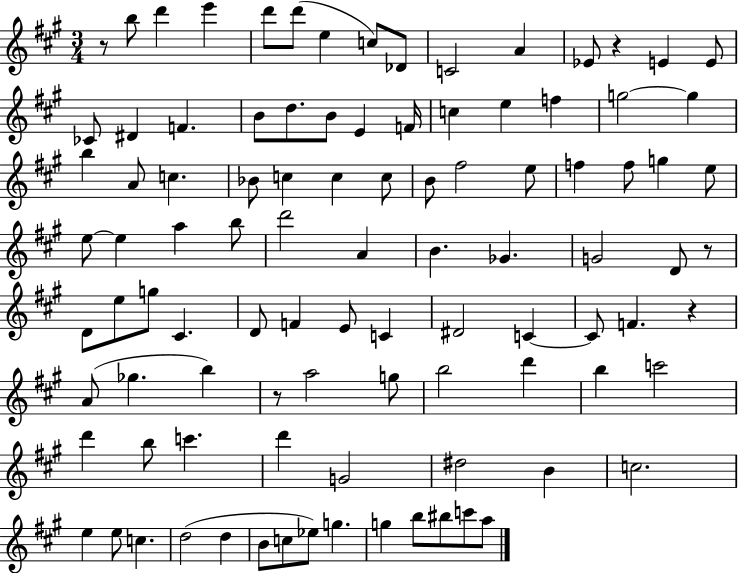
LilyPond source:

{
  \clef treble
  \numericTimeSignature
  \time 3/4
  \key a \major
  r8 b''8 d'''4 e'''4 | d'''8 d'''8( e''4 c''8) des'8 | c'2 a'4 | ees'8 r4 e'4 e'8 | \break ces'8 dis'4 f'4. | b'8 d''8. b'8 e'4 f'16 | c''4 e''4 f''4 | g''2~ g''4 | \break b''4 a'8 c''4. | bes'8 c''4 c''4 c''8 | b'8 fis''2 e''8 | f''4 f''8 g''4 e''8 | \break e''8~ e''4 a''4 b''8 | d'''2 a'4 | b'4. ges'4. | g'2 d'8 r8 | \break d'8 e''8 g''8 cis'4. | d'8 f'4 e'8 c'4 | dis'2 c'4~ | c'8 f'4. r4 | \break a'8( ges''4. b''4) | r8 a''2 g''8 | b''2 d'''4 | b''4 c'''2 | \break d'''4 b''8 c'''4. | d'''4 g'2 | dis''2 b'4 | c''2. | \break e''4 e''8 c''4. | d''2( d''4 | b'8 c''8 ees''8) g''4. | g''4 b''8 bis''8 c'''8 a''8 | \break \bar "|."
}